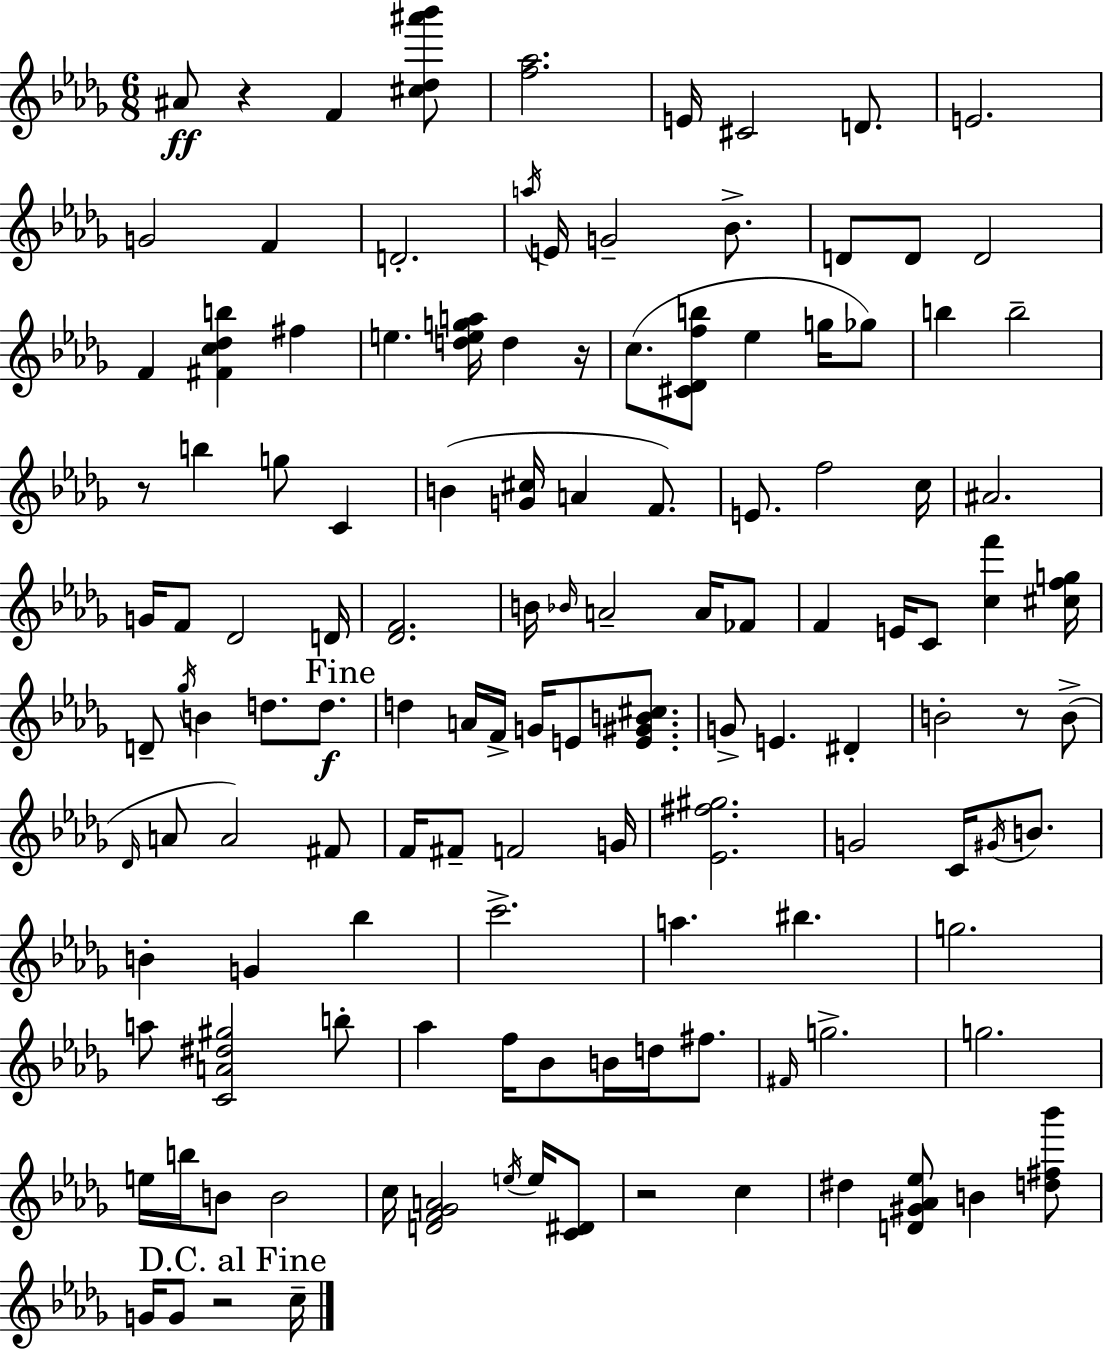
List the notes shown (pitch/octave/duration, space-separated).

A#4/e R/q F4/q [C#5,Db5,A#6,Bb6]/e [F5,Ab5]/h. E4/s C#4/h D4/e. E4/h. G4/h F4/q D4/h. {A5/s} E4/s G4/h Bb4/e. D4/e D4/e D4/h F4/q [F#4,C5,Db5,B5]/q F#5/q E5/q. [D5,E5,G5,A5]/s D5/q R/s C5/e. [C#4,Db4,F5,B5]/e Eb5/q G5/s Gb5/e B5/q B5/h R/e B5/q G5/e C4/q B4/q [G4,C#5]/s A4/q F4/e. E4/e. F5/h C5/s A#4/h. G4/s F4/e Db4/h D4/s [Db4,F4]/h. B4/s {Bb4/s} A4/h A4/s Fb4/e F4/q E4/s C4/e [C5,F6]/q [C#5,F5,G5]/s D4/e {Gb5/s} B4/q D5/e. D5/e. D5/q A4/s F4/s G4/s E4/e [E4,G#4,B4,C#5]/e. G4/e E4/q. D#4/q B4/h R/e B4/e {Db4/s} A4/e A4/h F#4/e F4/s F#4/e F4/h G4/s [Eb4,F#5,G#5]/h. G4/h C4/s {G#4/s} B4/e. B4/q G4/q Bb5/q C6/h. A5/q. B#5/q. G5/h. A5/e [C4,A4,D#5,G#5]/h B5/e Ab5/q F5/s Bb4/e B4/s D5/s F#5/e. {F#4/s} G5/h. G5/h. E5/s B5/s B4/e B4/h C5/s [D4,F4,Gb4,A4]/h {E5/s} E5/s [C4,D#4]/e R/h C5/q D#5/q [D4,G#4,Ab4,Eb5]/e B4/q [D5,F#5,Bb6]/e G4/s G4/e R/h C5/s